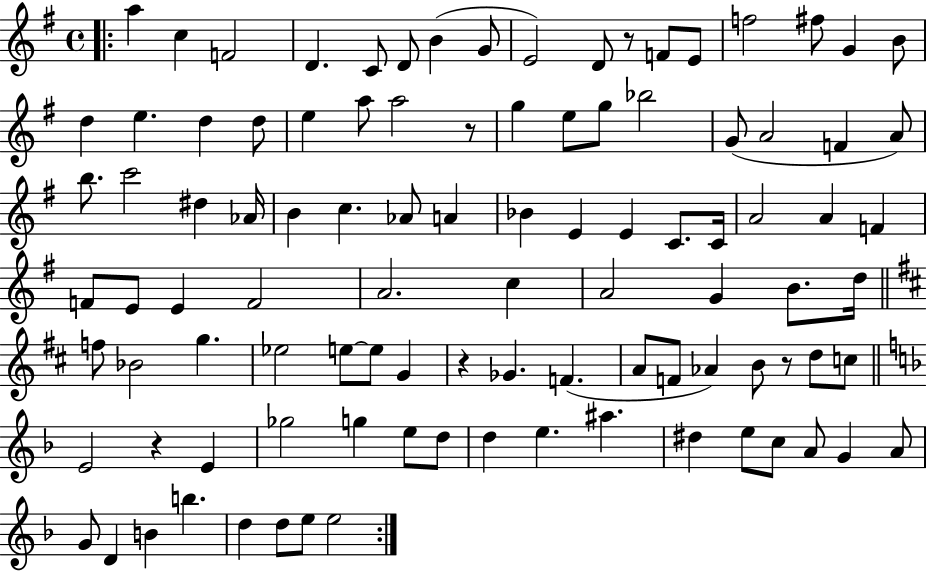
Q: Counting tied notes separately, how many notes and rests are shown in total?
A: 100